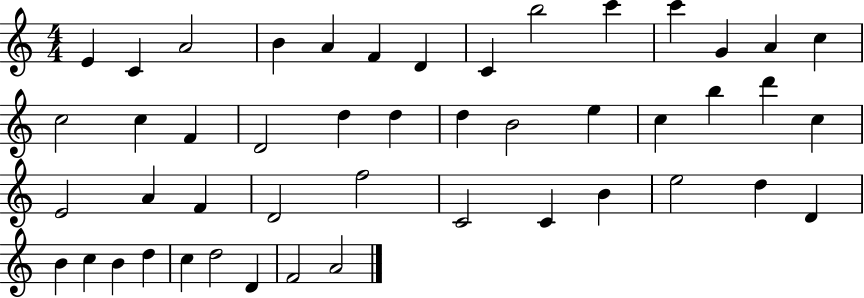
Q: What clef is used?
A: treble